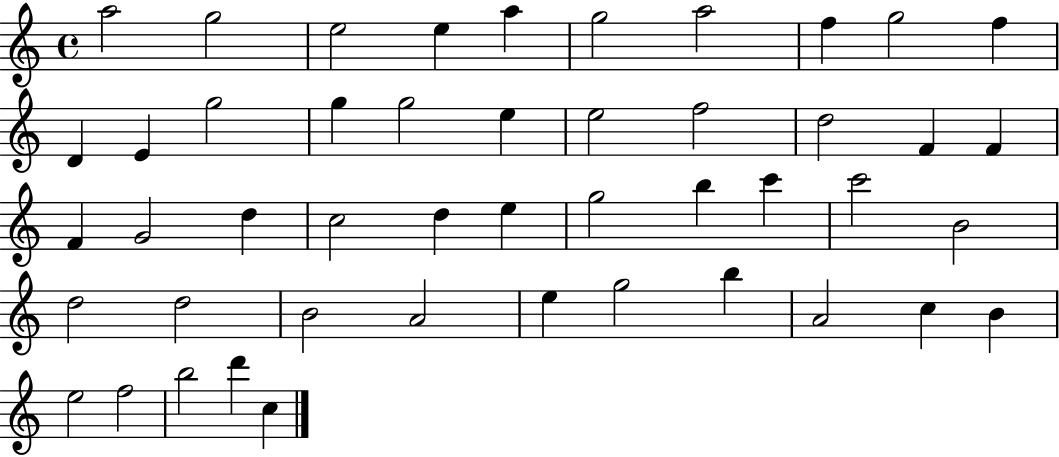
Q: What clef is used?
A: treble